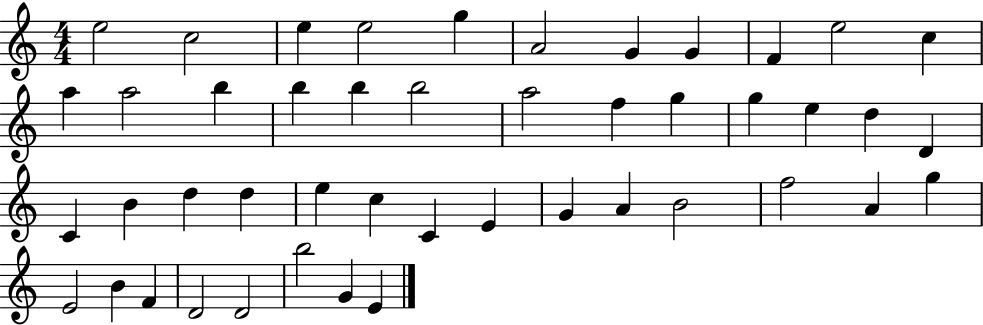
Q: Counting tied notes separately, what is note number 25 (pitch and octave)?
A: C4